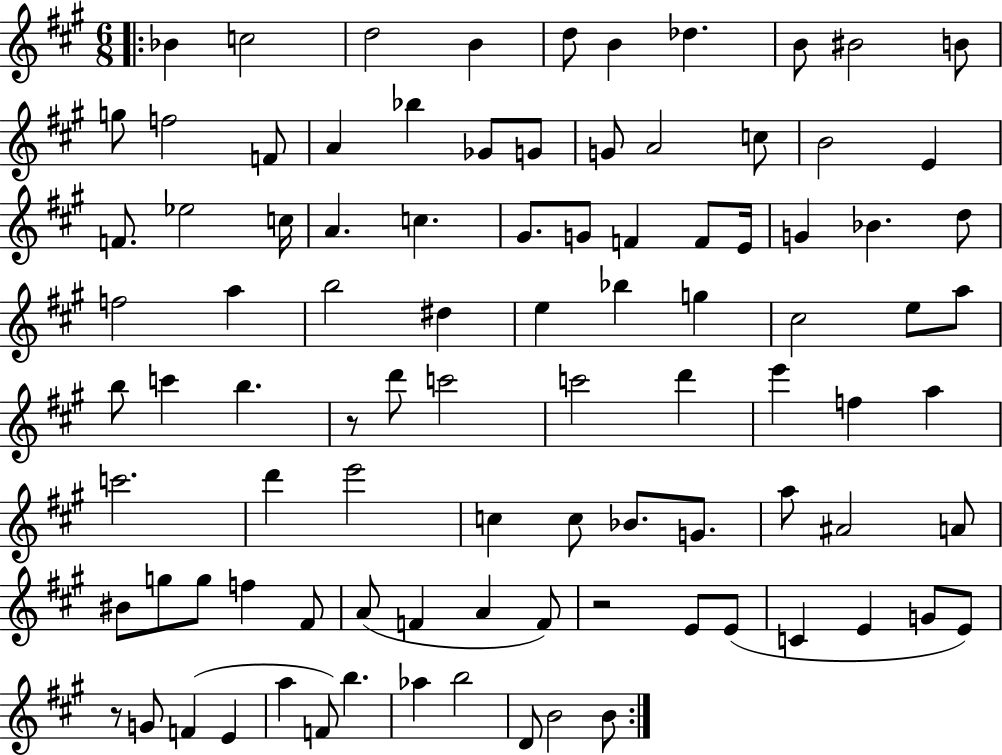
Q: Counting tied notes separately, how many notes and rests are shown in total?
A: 94